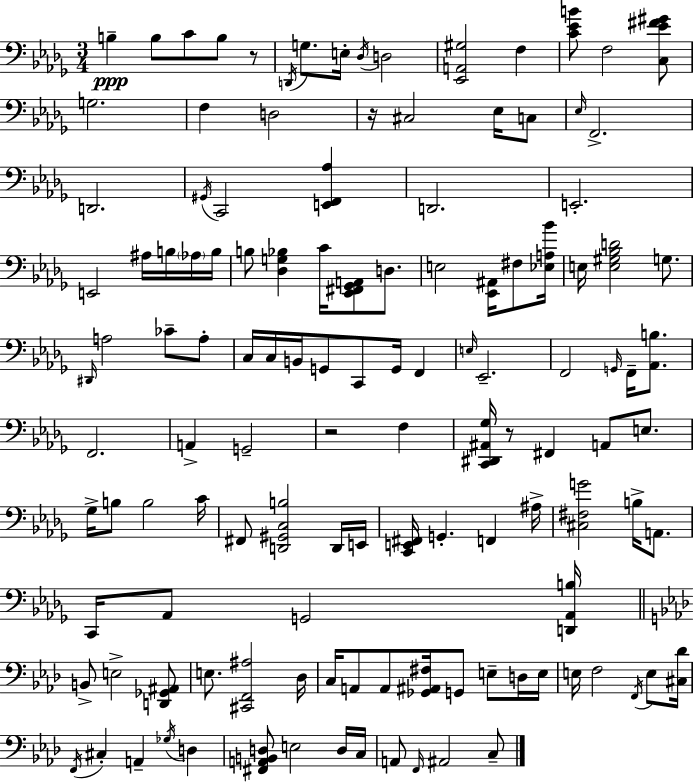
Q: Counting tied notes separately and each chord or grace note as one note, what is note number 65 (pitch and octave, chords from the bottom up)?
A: G2